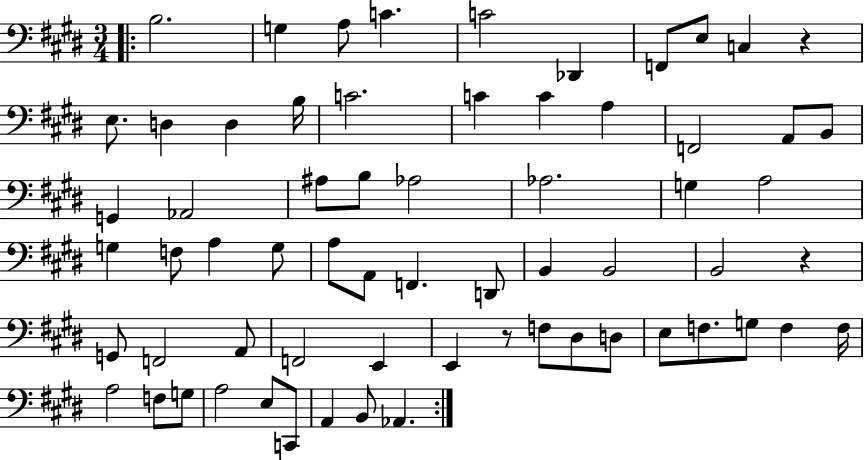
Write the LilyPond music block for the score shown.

{
  \clef bass
  \numericTimeSignature
  \time 3/4
  \key e \major
  \repeat volta 2 { \bar ".|:" b2. | g4 a8 c'4. | c'2 des,4 | f,8 e8 c4 r4 | \break e8. d4 d4 b16 | c'2. | c'4 c'4 a4 | f,2 a,8 b,8 | \break g,4 aes,2 | ais8 b8 aes2 | aes2. | g4 a2 | \break g4 f8 a4 g8 | a8 a,8 f,4. d,8 | b,4 b,2 | b,2 r4 | \break g,8 f,2 a,8 | f,2 e,4 | e,4 r8 f8 dis8 d8 | e8 f8. g8 f4 f16 | \break a2 f8 g8 | a2 e8 c,8 | a,4 b,8 aes,4. | }
}